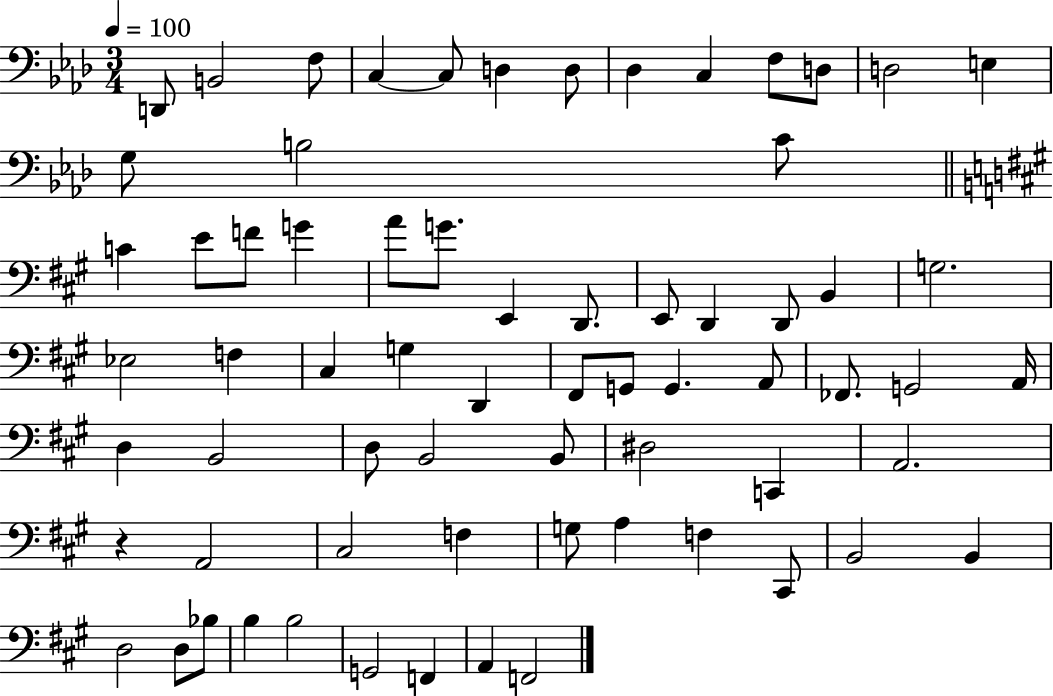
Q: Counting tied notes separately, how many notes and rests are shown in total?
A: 68